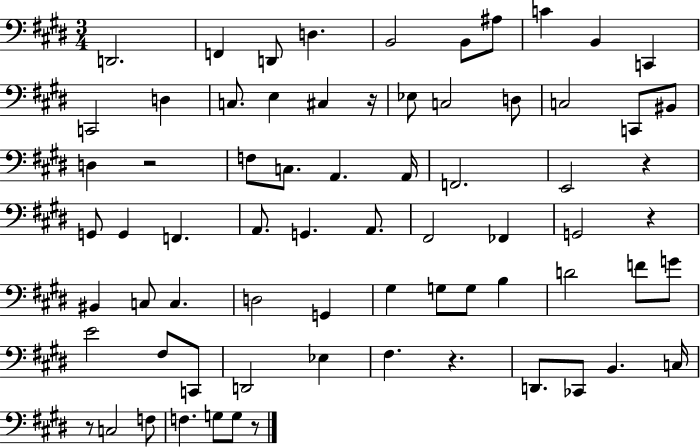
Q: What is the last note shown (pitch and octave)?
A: G3